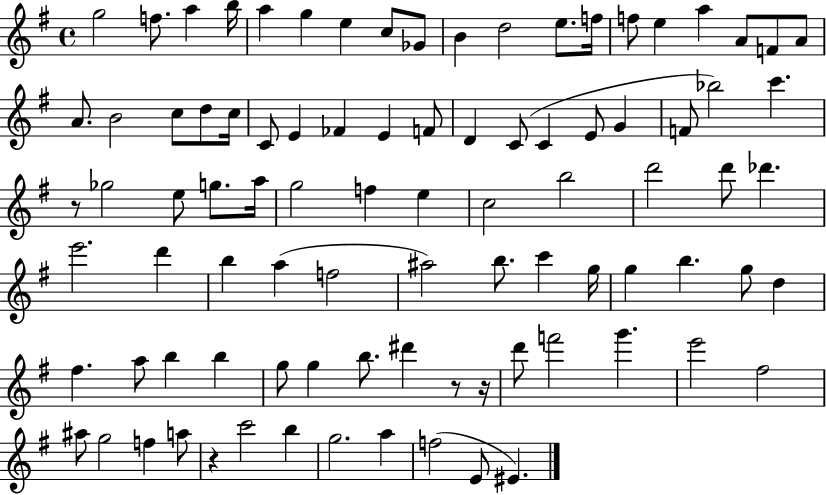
{
  \clef treble
  \time 4/4
  \defaultTimeSignature
  \key g \major
  g''2 f''8. a''4 b''16 | a''4 g''4 e''4 c''8 ges'8 | b'4 d''2 e''8. f''16 | f''8 e''4 a''4 a'8 f'8 a'8 | \break a'8. b'2 c''8 d''8 c''16 | c'8 e'4 fes'4 e'4 f'8 | d'4 c'8( c'4 e'8 g'4 | f'8 bes''2) c'''4. | \break r8 ges''2 e''8 g''8. a''16 | g''2 f''4 e''4 | c''2 b''2 | d'''2 d'''8 des'''4. | \break e'''2. d'''4 | b''4 a''4( f''2 | ais''2) b''8. c'''4 g''16 | g''4 b''4. g''8 d''4 | \break fis''4. a''8 b''4 b''4 | g''8 g''4 b''8. dis'''4 r8 r16 | d'''8 f'''2 g'''4. | e'''2 fis''2 | \break ais''8 g''2 f''4 a''8 | r4 c'''2 b''4 | g''2. a''4 | f''2( e'8 eis'4.) | \break \bar "|."
}